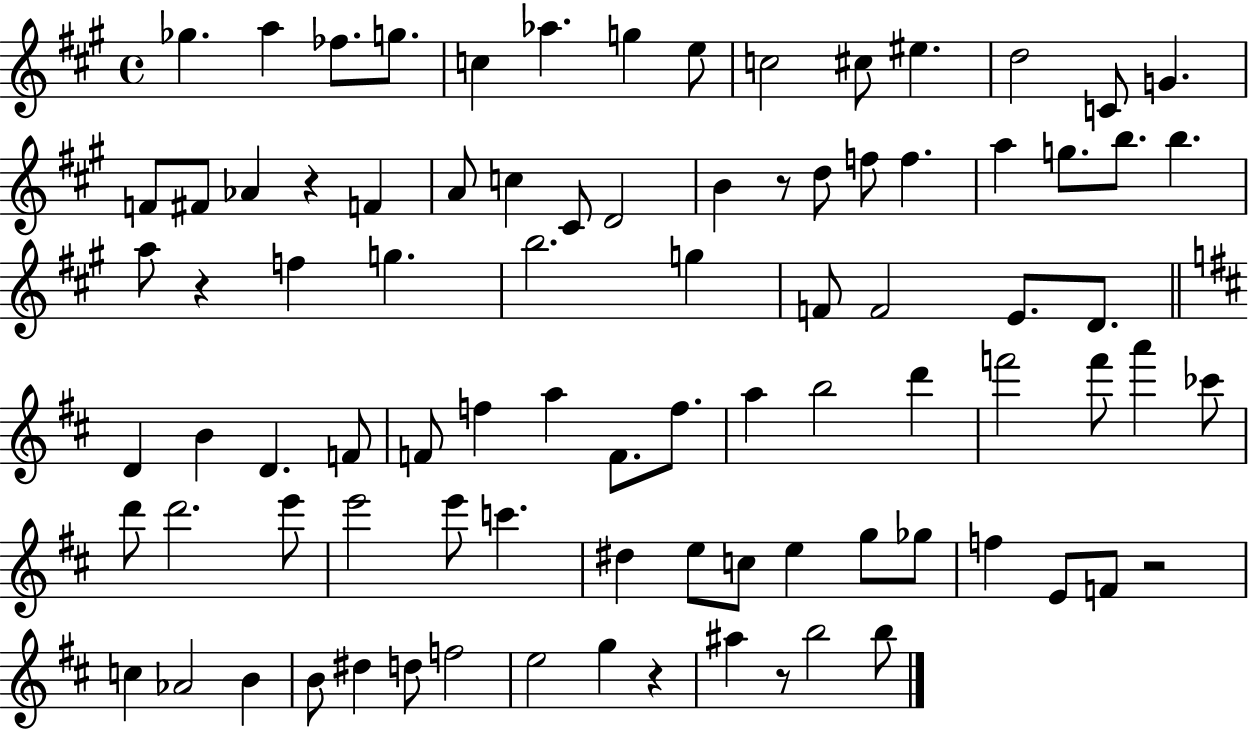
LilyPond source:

{
  \clef treble
  \time 4/4
  \defaultTimeSignature
  \key a \major
  ges''4. a''4 fes''8. g''8. | c''4 aes''4. g''4 e''8 | c''2 cis''8 eis''4. | d''2 c'8 g'4. | \break f'8 fis'8 aes'4 r4 f'4 | a'8 c''4 cis'8 d'2 | b'4 r8 d''8 f''8 f''4. | a''4 g''8. b''8. b''4. | \break a''8 r4 f''4 g''4. | b''2. g''4 | f'8 f'2 e'8. d'8. | \bar "||" \break \key b \minor d'4 b'4 d'4. f'8 | f'8 f''4 a''4 f'8. f''8. | a''4 b''2 d'''4 | f'''2 f'''8 a'''4 ces'''8 | \break d'''8 d'''2. e'''8 | e'''2 e'''8 c'''4. | dis''4 e''8 c''8 e''4 g''8 ges''8 | f''4 e'8 f'8 r2 | \break c''4 aes'2 b'4 | b'8 dis''4 d''8 f''2 | e''2 g''4 r4 | ais''4 r8 b''2 b''8 | \break \bar "|."
}